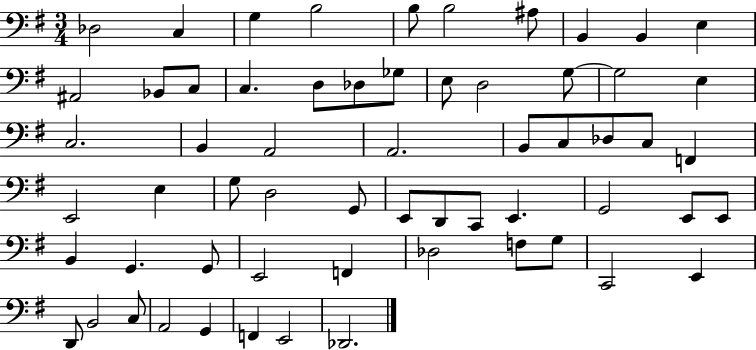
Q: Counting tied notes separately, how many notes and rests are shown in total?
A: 61